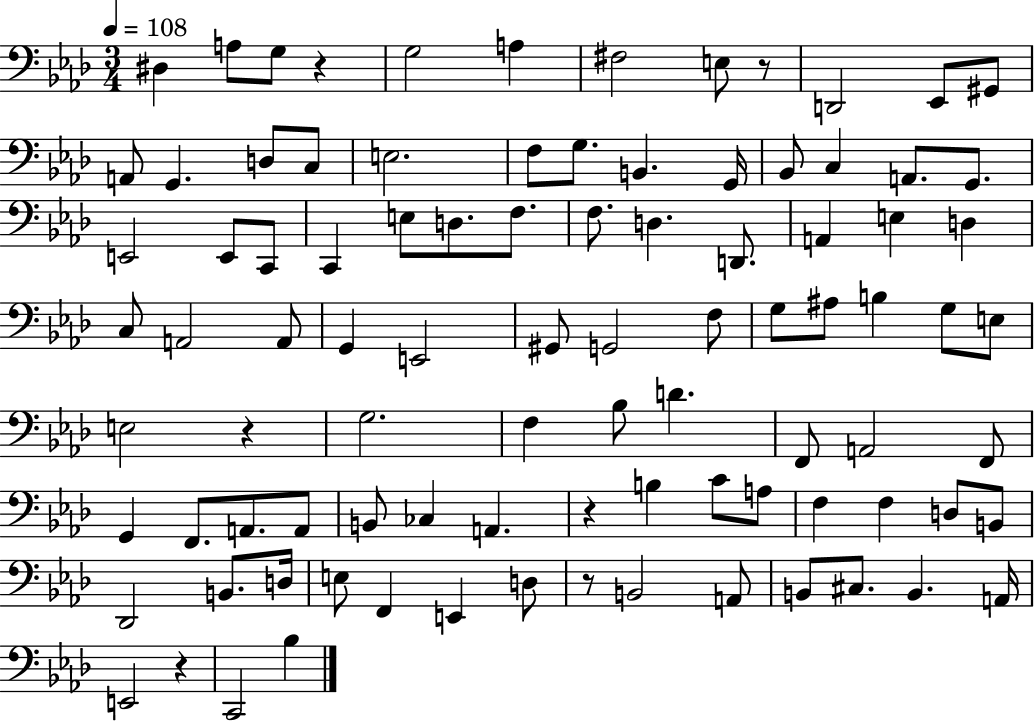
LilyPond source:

{
  \clef bass
  \numericTimeSignature
  \time 3/4
  \key aes \major
  \tempo 4 = 108
  dis4 a8 g8 r4 | g2 a4 | fis2 e8 r8 | d,2 ees,8 gis,8 | \break a,8 g,4. d8 c8 | e2. | f8 g8. b,4. g,16 | bes,8 c4 a,8. g,8. | \break e,2 e,8 c,8 | c,4 e8 d8. f8. | f8. d4. d,8. | a,4 e4 d4 | \break c8 a,2 a,8 | g,4 e,2 | gis,8 g,2 f8 | g8 ais8 b4 g8 e8 | \break e2 r4 | g2. | f4 bes8 d'4. | f,8 a,2 f,8 | \break g,4 f,8. a,8. a,8 | b,8 ces4 a,4. | r4 b4 c'8 a8 | f4 f4 d8 b,8 | \break des,2 b,8. d16 | e8 f,4 e,4 d8 | r8 b,2 a,8 | b,8 cis8. b,4. a,16 | \break e,2 r4 | c,2 bes4 | \bar "|."
}